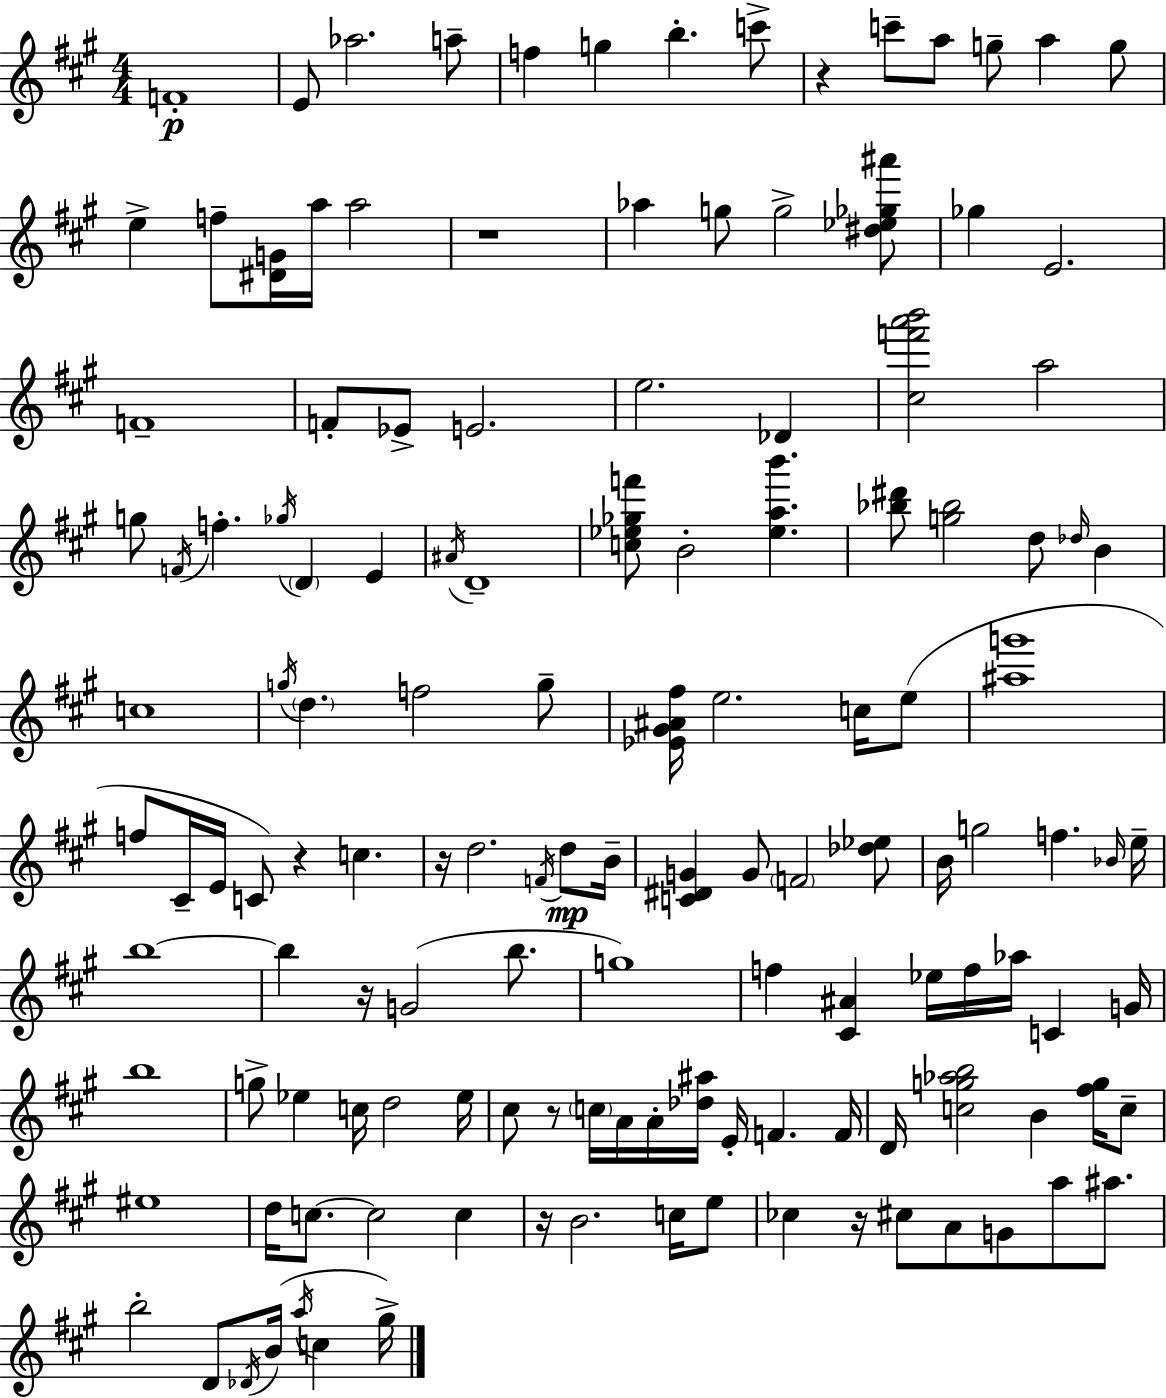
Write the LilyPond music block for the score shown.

{
  \clef treble
  \numericTimeSignature
  \time 4/4
  \key a \major
  f'1-.\p | e'8 aes''2. a''8-- | f''4 g''4 b''4.-. c'''8-> | r4 c'''8-- a''8 g''8-- a''4 g''8 | \break e''4-> f''8-- <dis' g'>16 a''16 a''2 | r1 | aes''4 g''8 g''2-> <dis'' ees'' ges'' ais'''>8 | ges''4 e'2. | \break f'1-- | f'8-. ees'8-> e'2. | e''2. des'4 | <cis'' f''' a''' b'''>2 a''2 | \break g''8 \acciaccatura { f'16 } f''4.-. \acciaccatura { ges''16 } \parenthesize d'4 e'4 | \acciaccatura { ais'16 } d'1-- | <c'' ees'' ges'' f'''>8 b'2-. <ees'' a'' b'''>4. | <bes'' dis'''>8 <g'' bes''>2 d''8 \grace { des''16 } b'4 | \break c''1 | \acciaccatura { g''16 } \parenthesize d''4. f''2 g''8-- | <ees' gis' ais' fis''>16 e''2. c''16 e''8( | <ais'' g'''>1 | \break f''8 cis'16-- e'16 c'8) r4 c''4. | r16 d''2. \acciaccatura { f'16 }\mp d''8 b'16-- | <c' dis' g'>4 g'8 \parenthesize f'2 <des'' ees''>8 | b'16 g''2 f''4. \grace { bes'16 } e''16-- | \break b''1~ | b''4 r16 g'2( b''8. | g''1) | f''4 <cis' ais'>4 ees''16 f''16 aes''16 c'4 g'16 | \break b''1 | g''8-> ees''4 c''16 d''2 ees''16 | cis''8 r8 \parenthesize c''16 a'16 a'16-. <des'' ais''>16 e'16-. f'4. f'16 | d'16 <c'' g'' aes'' b''>2 b'4 <fis'' g''>16 c''8-- | \break eis''1 | d''16 c''8.~ c''2 c''4 | r16 b'2. c''16 e''8 | ces''4 r16 cis''8 a'8 g'8 a''8 ais''8. | \break b''2-. d'8 \acciaccatura { des'16 }( b'16 \acciaccatura { a''16 } c''4 gis''16->) | \bar "|."
}